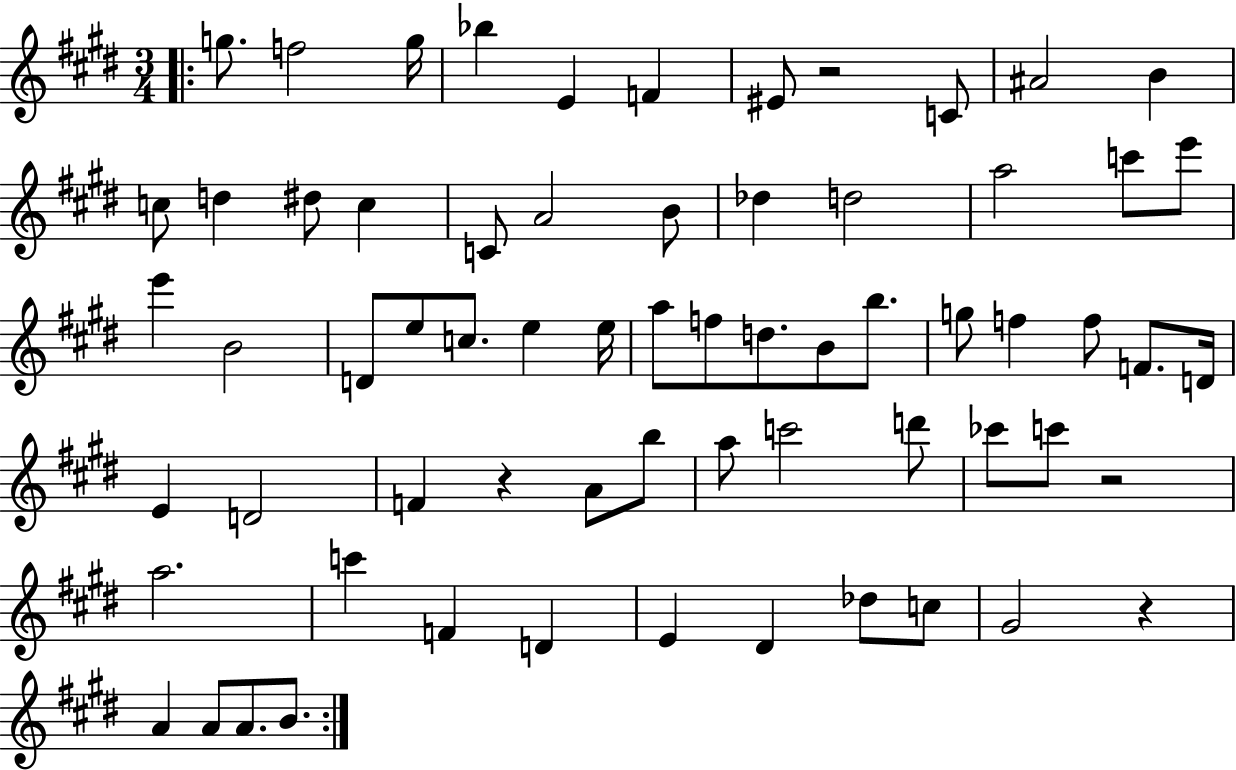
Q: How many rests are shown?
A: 4